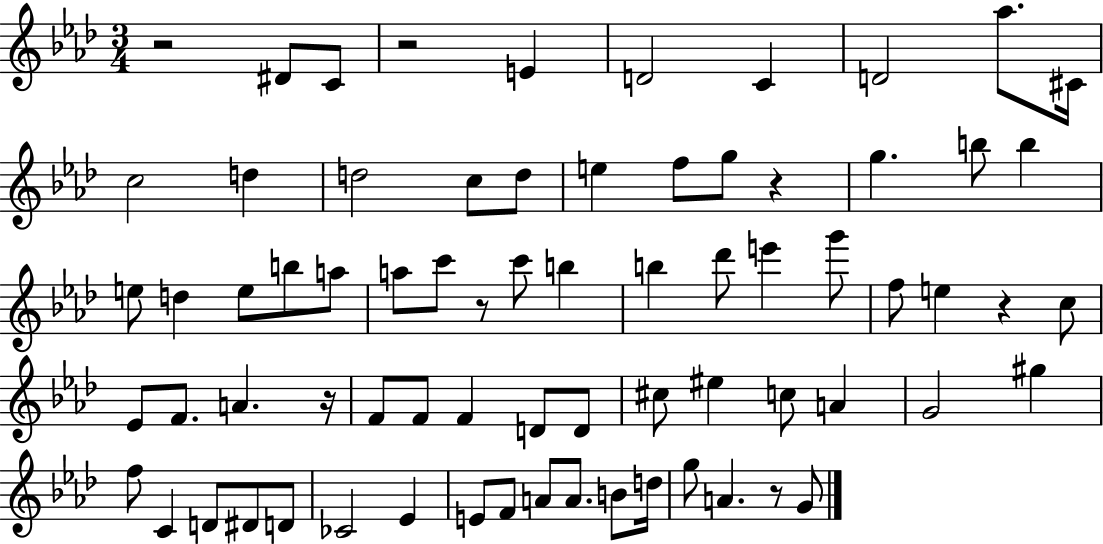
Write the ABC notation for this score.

X:1
T:
M:3/4
L:1/8
K:Ab
z4 ^D C | z4 =E2 | =D4 C2 | =D4 a3/2 ^C/2 |
c4 =d2 | =d4 c =d | =e2 f g z2 | g3 =b =b2 |
=e =d2 =e =b =a | =a c' z c' =b2 | =b2 d' =e'2 g' | f =e2 z2 c |
E F3/2 =A3 z/2 | F F F2 =D =D | ^c ^e2 =c =A2 | G4 ^g2 |
f C2 =D ^D =D | _C4 E2 | =E F =A =A3/2 =B =d/2 | g =A3 z G |]